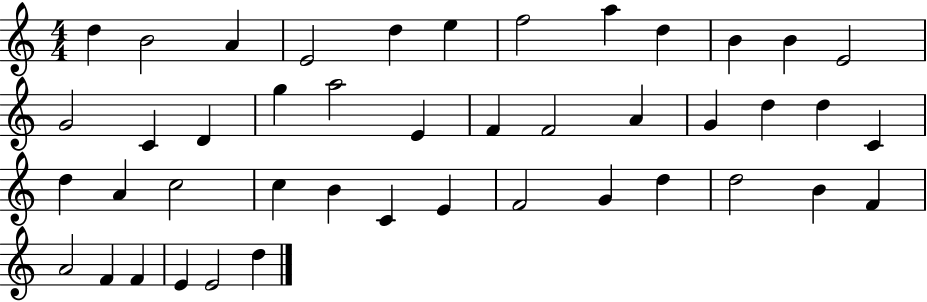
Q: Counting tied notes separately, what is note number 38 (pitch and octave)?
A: F4